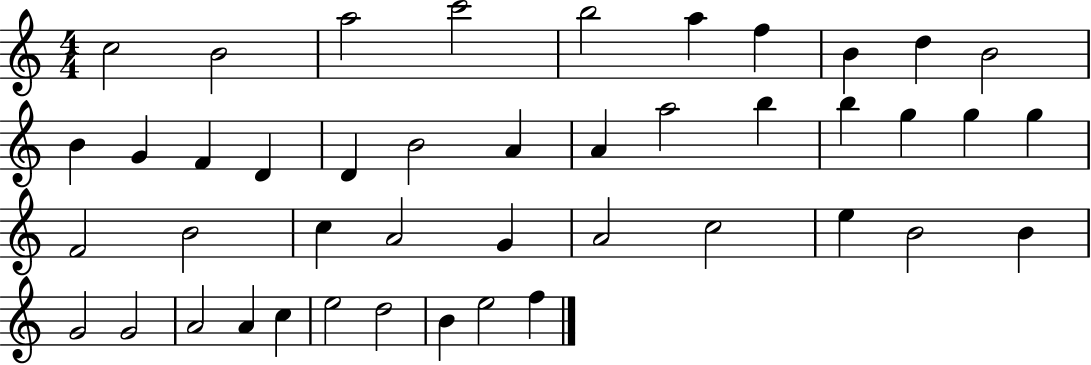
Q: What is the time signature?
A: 4/4